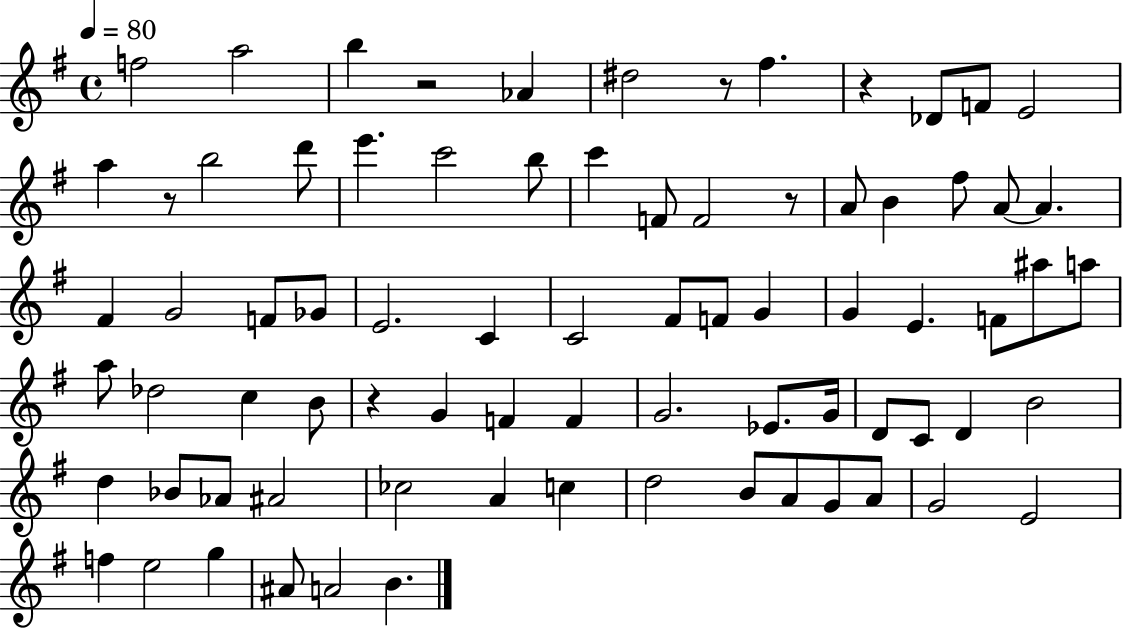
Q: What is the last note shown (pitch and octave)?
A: B4